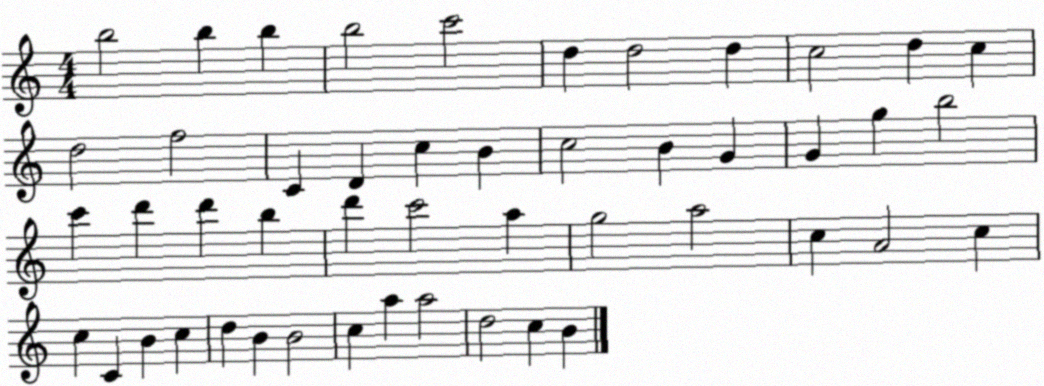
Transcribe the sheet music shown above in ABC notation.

X:1
T:
M:4/4
L:1/8
K:C
b4 b2 b2 | b4 c'4 | d2 d4 d2 | c4 d2 c2 |
d4 f4 | C2 D2 c2 B2 | c4 B2 G2 | G2 g2 b4 |
c'2 d'2 d'2 b2 | d'2 c'4 a2 | g4 a4 | c2 A4 c2 |
c2 C2 B2 c2 | d2 B2 B4 | c2 a2 a4 | d4 c2 B2 |]